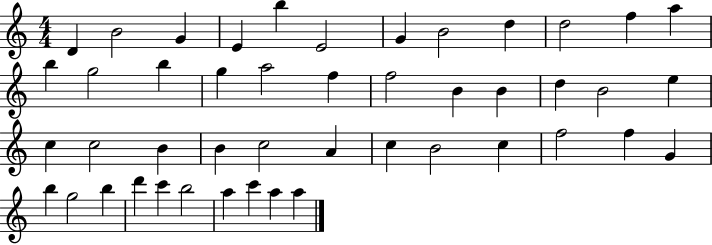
{
  \clef treble
  \numericTimeSignature
  \time 4/4
  \key c \major
  d'4 b'2 g'4 | e'4 b''4 e'2 | g'4 b'2 d''4 | d''2 f''4 a''4 | \break b''4 g''2 b''4 | g''4 a''2 f''4 | f''2 b'4 b'4 | d''4 b'2 e''4 | \break c''4 c''2 b'4 | b'4 c''2 a'4 | c''4 b'2 c''4 | f''2 f''4 g'4 | \break b''4 g''2 b''4 | d'''4 c'''4 b''2 | a''4 c'''4 a''4 a''4 | \bar "|."
}